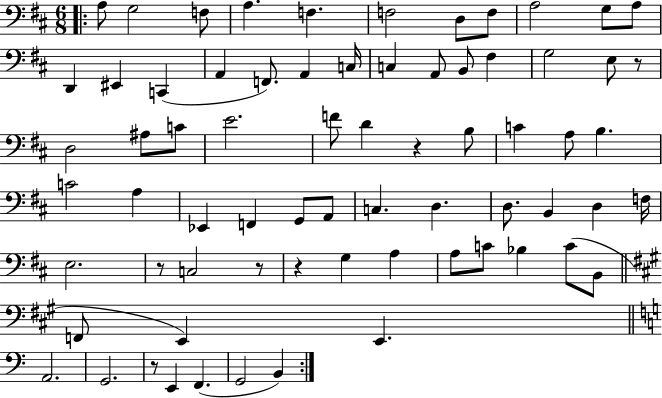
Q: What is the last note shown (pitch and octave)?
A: B2